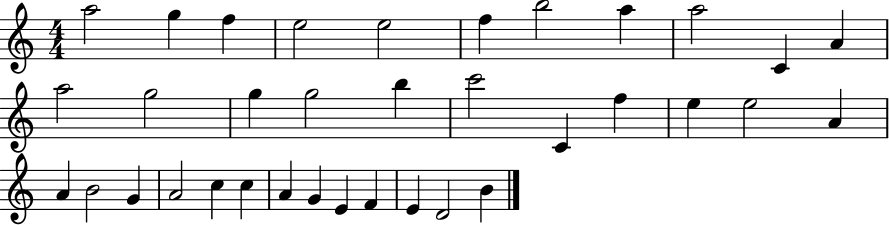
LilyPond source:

{
  \clef treble
  \numericTimeSignature
  \time 4/4
  \key c \major
  a''2 g''4 f''4 | e''2 e''2 | f''4 b''2 a''4 | a''2 c'4 a'4 | \break a''2 g''2 | g''4 g''2 b''4 | c'''2 c'4 f''4 | e''4 e''2 a'4 | \break a'4 b'2 g'4 | a'2 c''4 c''4 | a'4 g'4 e'4 f'4 | e'4 d'2 b'4 | \break \bar "|."
}